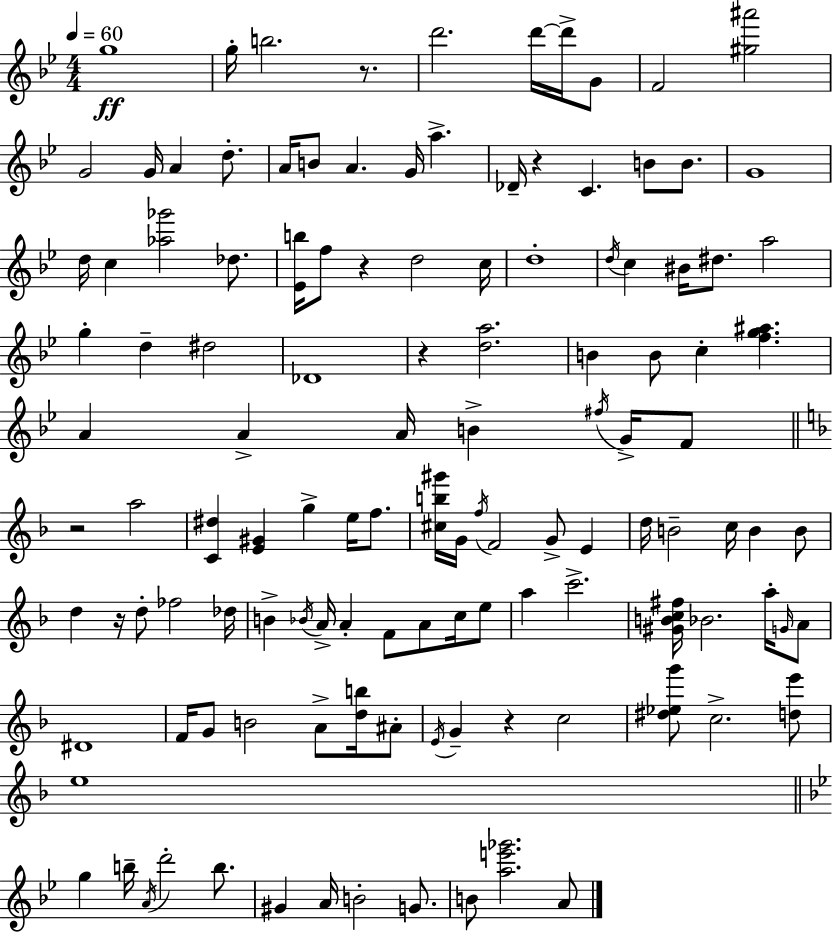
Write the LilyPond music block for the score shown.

{
  \clef treble
  \numericTimeSignature
  \time 4/4
  \key bes \major
  \tempo 4 = 60
  g''1\ff | g''16-. b''2. r8. | d'''2. d'''16~ d'''16-> g'8 | f'2 <gis'' ais'''>2 | \break g'2 g'16 a'4 d''8.-. | a'16 b'8 a'4. g'16 a''4.-> | des'16-- r4 c'4. b'8 b'8. | g'1 | \break d''16 c''4 <aes'' ges'''>2 des''8. | <ees' b''>16 f''8 r4 d''2 c''16 | d''1-. | \acciaccatura { d''16 } c''4 bis'16 dis''8. a''2 | \break g''4-. d''4-- dis''2 | des'1 | r4 <d'' a''>2. | b'4 b'8 c''4-. <f'' g'' ais''>4. | \break a'4 a'4-> a'16 b'4-> \acciaccatura { fis''16 } g'16-> f'8 | \bar "||" \break \key d \minor r2 a''2 | <c' dis''>4 <e' gis'>4 g''4-> e''16 f''8. | <cis'' b'' gis'''>16 g'16 \acciaccatura { f''16 } f'2 g'8-> e'4 | d''16 b'2-- c''16 b'4 b'8 | \break d''4 r16 d''8-. fes''2 des''16 | b'4-> \acciaccatura { bes'16 } a'16-> a'4-. f'8 a'8 c''16 e''8 | a''4 c'''2.-> | <gis' b' c'' fis''>16 bes'2. a''16-. \grace { g'16 } a'8 | \break dis'1 | f'16 g'8 b'2 a'8-> <d'' b''>16 ais'8-. | \acciaccatura { e'16 } g'4-- r4 c''2 | <dis'' ees'' g'''>8 c''2.-> <d'' e'''>8 | \break e''1 | \bar "||" \break \key bes \major g''4 b''16-- \acciaccatura { a'16 } d'''2-. b''8. | gis'4 a'16 b'2-. g'8. | b'8 <a'' e''' ges'''>2. a'8 | \bar "|."
}